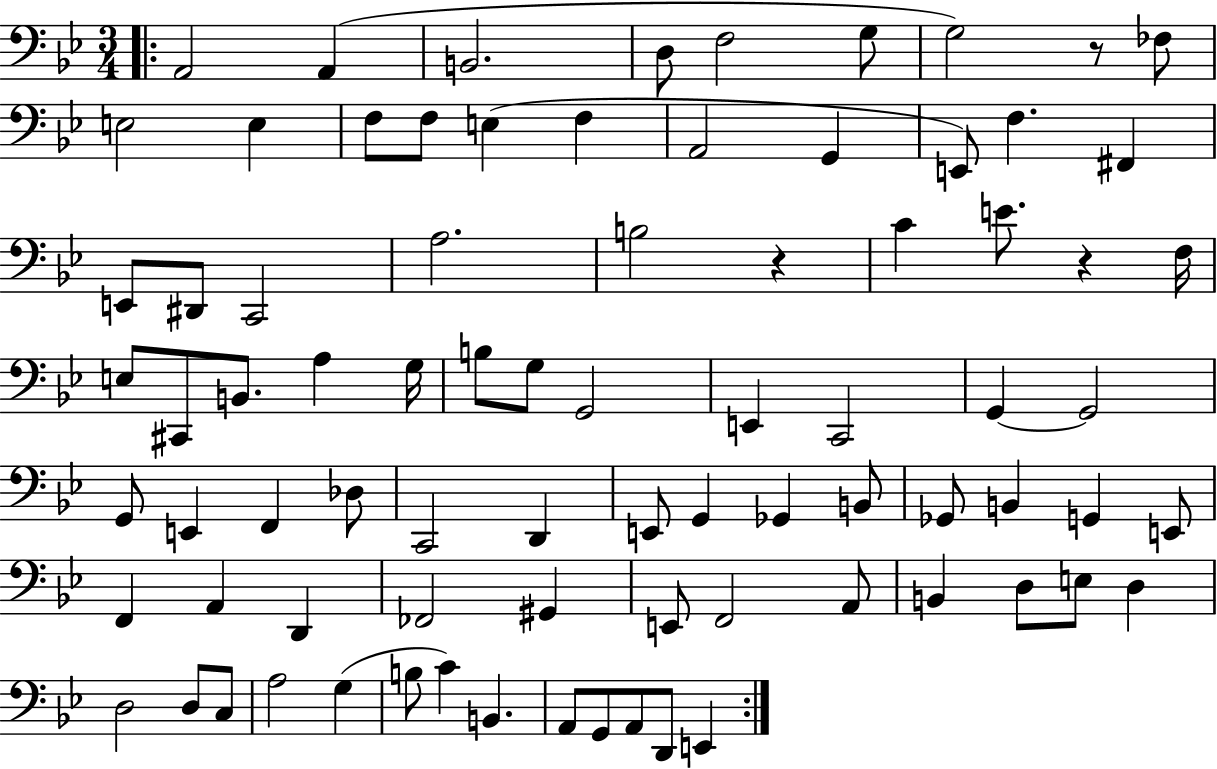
X:1
T:
M:3/4
L:1/8
K:Bb clef=bass
|: A,,4 (A,,2 | =B,,6 | D, F,4 G, | G,4) z _F, |
=E,4 =E,2 | F, F, (=E,2 F,2 | A,,4 G,,2 | =E,,) F,3 ^F,,2 |
=E,, ^D,, C,,4 | A,6 | =B,4 z2 | C2 =E3/2 z2 F,/2 |
=E, ^C,, =B,,3/2 A,2 G,/2 | =B, G, G,,4 | =E,,2 C,,4 | G,,2- G,,4 |
G,, =E,,2 F,,2 _D, | C,,4 D,,2 | =E,, G,,2 _G,,2 =B,, | _G,, =B,,2 =G,,2 =E,, |
F,,2 A,,2 D,,2 | _F,,4 ^G,,2 | =E,, F,,4 A,, | =B,,2 D, =E, D,2 |
D,4 D, C, | A,4 (G,2 | =B, C2) =B,,3 | A,, G,, A,, D,, =E,,2 :|